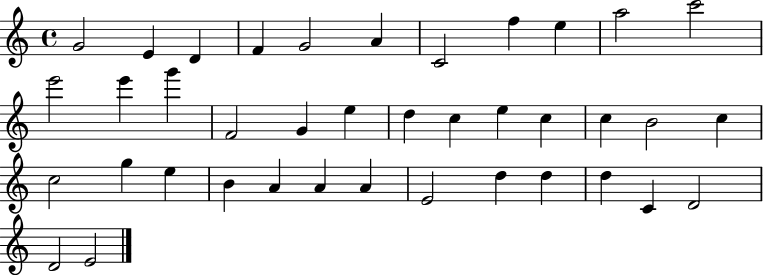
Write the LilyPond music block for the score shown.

{
  \clef treble
  \time 4/4
  \defaultTimeSignature
  \key c \major
  g'2 e'4 d'4 | f'4 g'2 a'4 | c'2 f''4 e''4 | a''2 c'''2 | \break e'''2 e'''4 g'''4 | f'2 g'4 e''4 | d''4 c''4 e''4 c''4 | c''4 b'2 c''4 | \break c''2 g''4 e''4 | b'4 a'4 a'4 a'4 | e'2 d''4 d''4 | d''4 c'4 d'2 | \break d'2 e'2 | \bar "|."
}